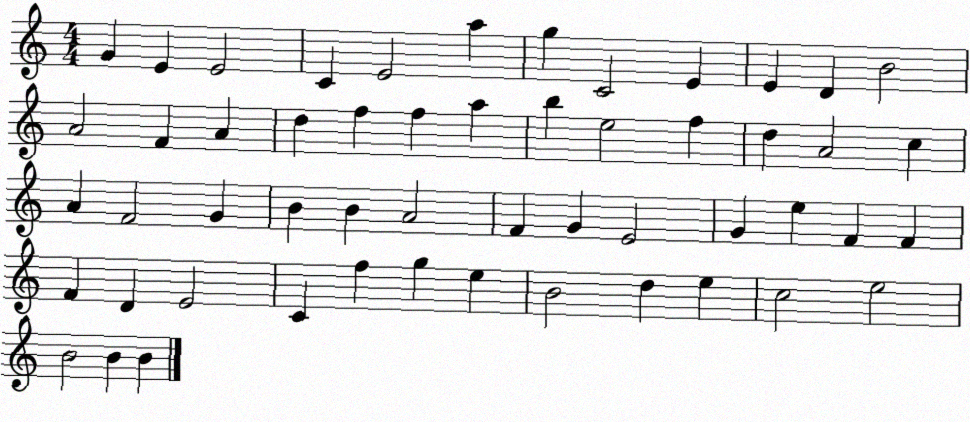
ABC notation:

X:1
T:
M:4/4
L:1/8
K:C
G2 E2 E4 | C2 E4 a2 | g2 C4 E2 | E2 D2 B4 |
A4 F2 A2 | d2 f2 f2 a2 | b2 e4 f2 | d2 A4 c2 |
A2 F4 G2 | B2 B2 A4 | F2 G2 E4 | G2 e2 F2 F2 |
F2 D2 E4 | C2 f2 g2 e2 | B4 d2 e2 | c4 e4 |
B4 B2 B2 |]